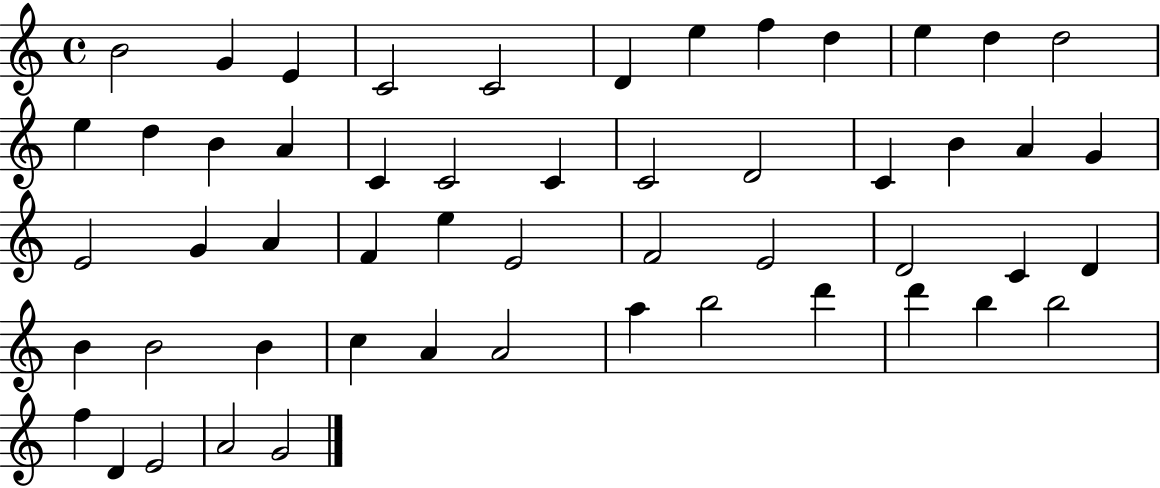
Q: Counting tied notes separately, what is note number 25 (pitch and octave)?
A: G4